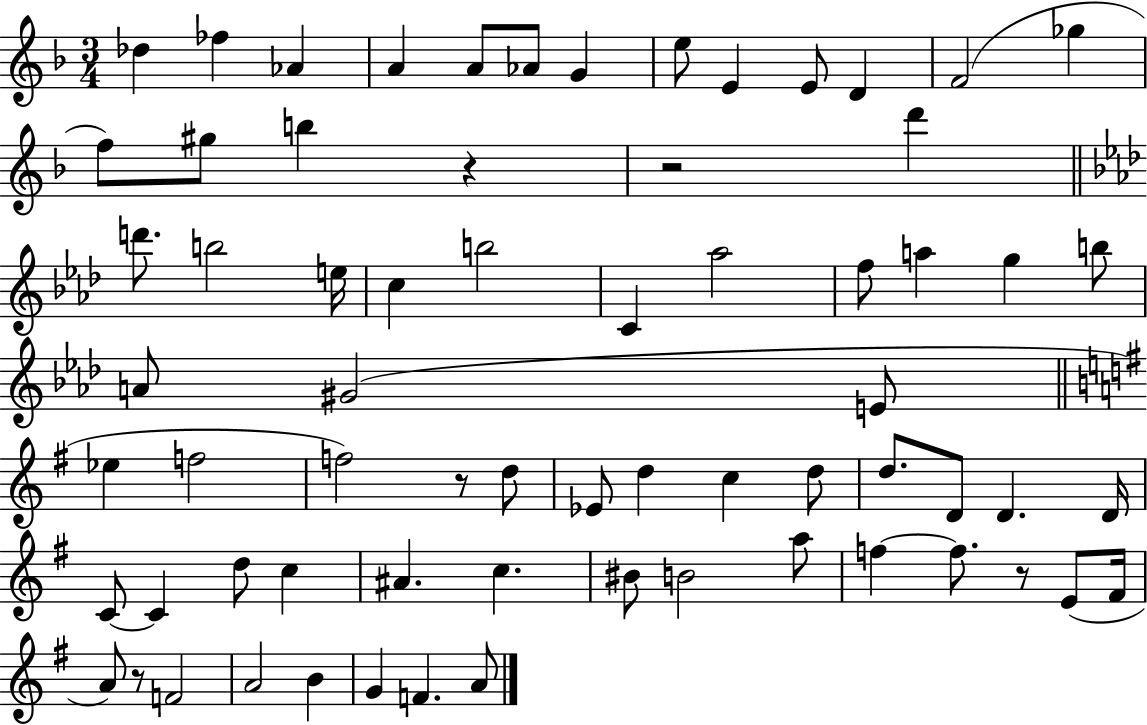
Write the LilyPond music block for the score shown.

{
  \clef treble
  \numericTimeSignature
  \time 3/4
  \key f \major
  des''4 fes''4 aes'4 | a'4 a'8 aes'8 g'4 | e''8 e'4 e'8 d'4 | f'2( ges''4 | \break f''8) gis''8 b''4 r4 | r2 d'''4 | \bar "||" \break \key aes \major d'''8. b''2 e''16 | c''4 b''2 | c'4 aes''2 | f''8 a''4 g''4 b''8 | \break a'8 gis'2( e'8 | \bar "||" \break \key e \minor ees''4 f''2 | f''2) r8 d''8 | ees'8 d''4 c''4 d''8 | d''8. d'8 d'4. d'16 | \break c'8~ c'4 d''8 c''4 | ais'4. c''4. | bis'8 b'2 a''8 | f''4~ f''8. r8 e'8( fis'16 | \break a'8) r8 f'2 | a'2 b'4 | g'4 f'4. a'8 | \bar "|."
}